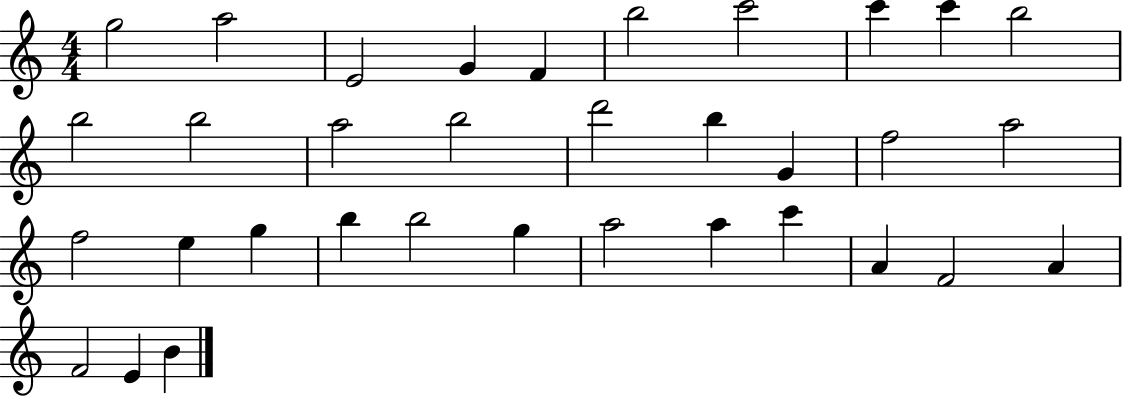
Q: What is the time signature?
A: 4/4